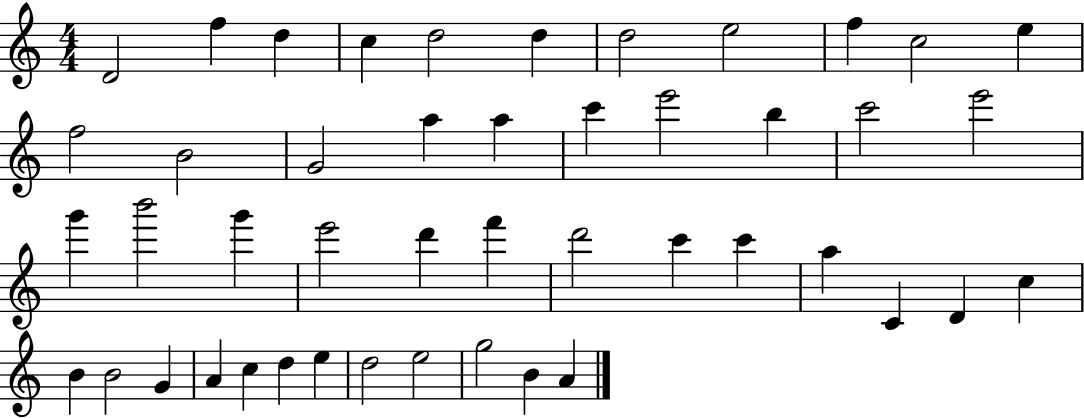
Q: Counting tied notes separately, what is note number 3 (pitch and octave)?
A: D5